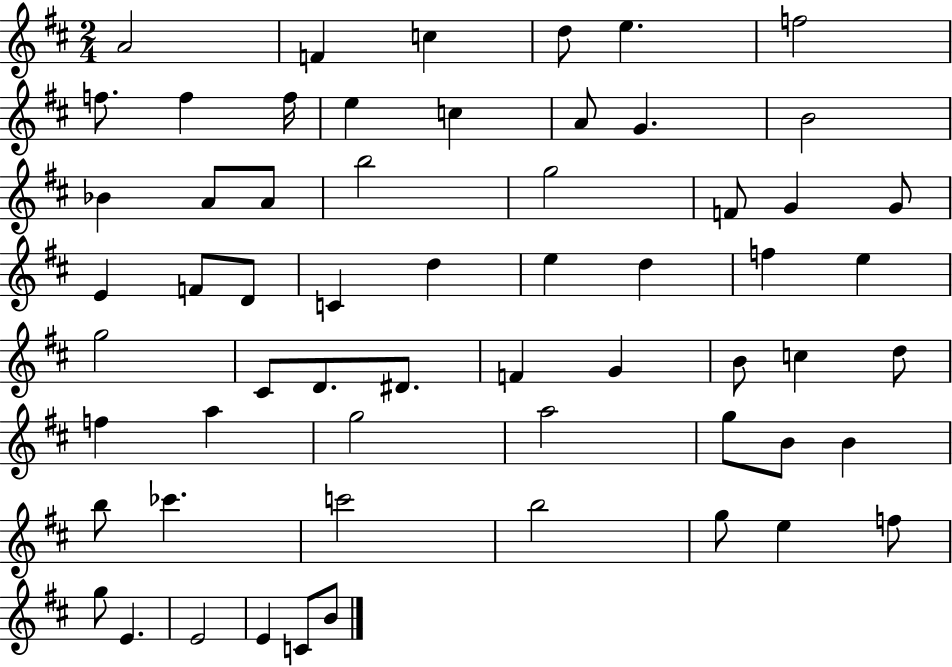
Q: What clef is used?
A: treble